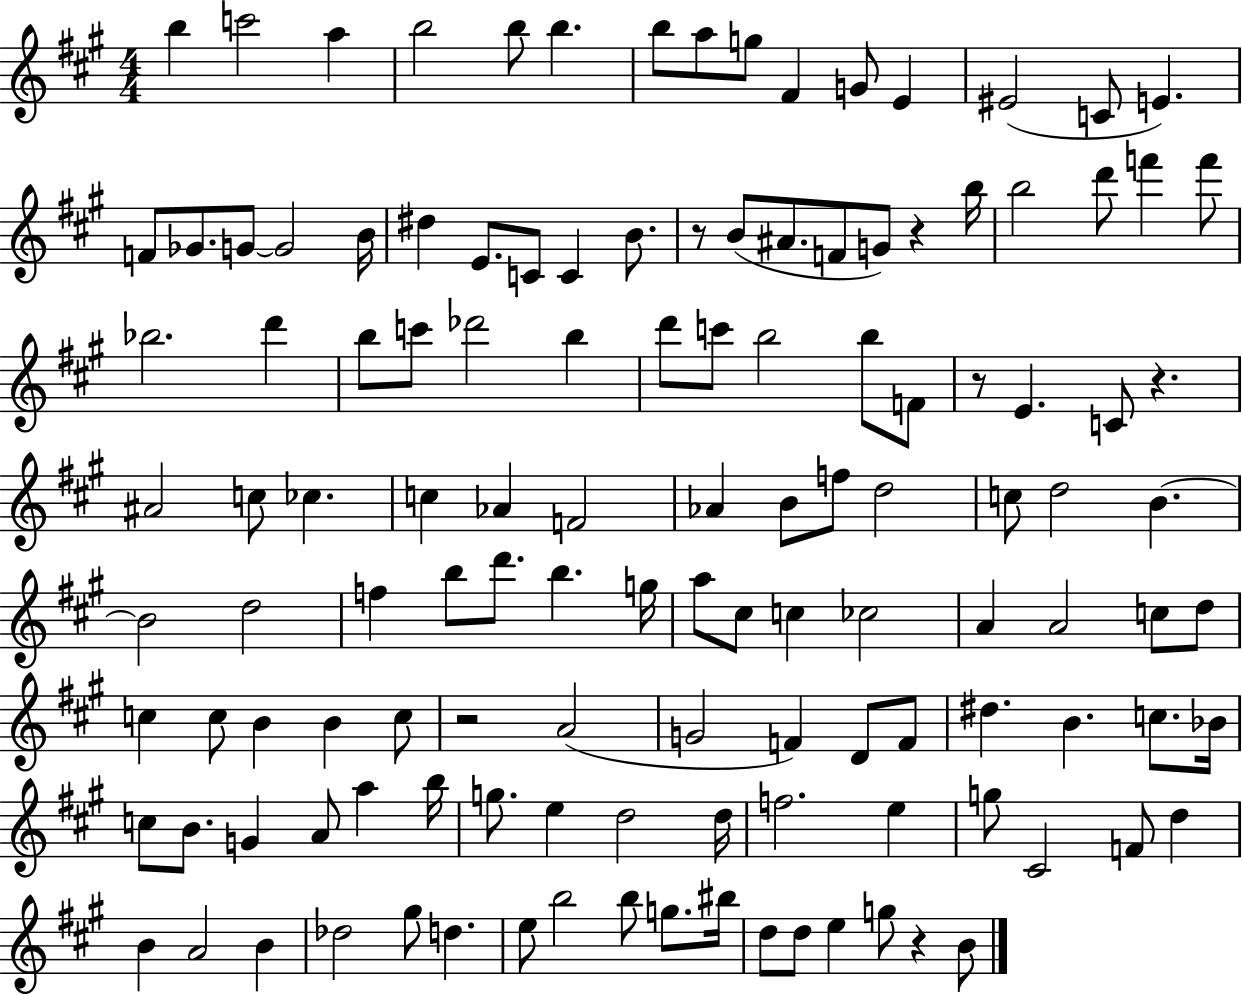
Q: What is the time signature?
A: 4/4